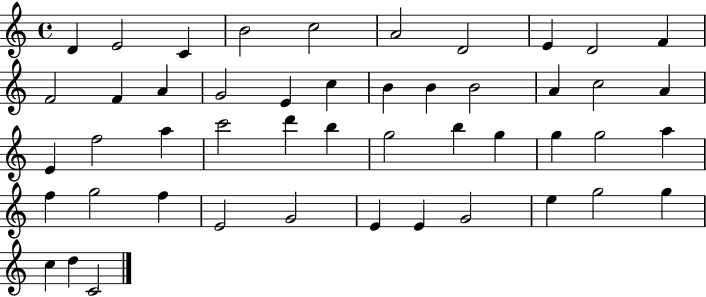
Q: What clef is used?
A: treble